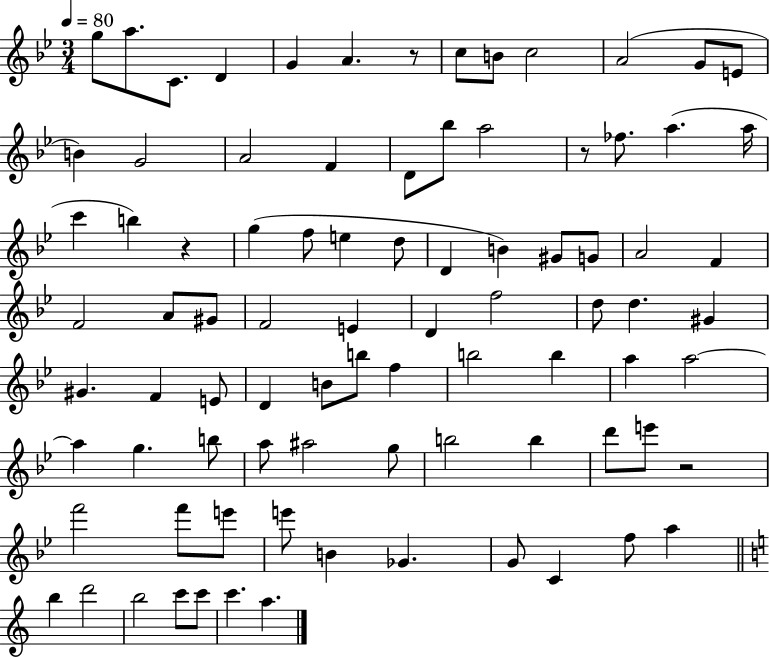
X:1
T:
M:3/4
L:1/8
Q:1/4=80
K:Bb
g a3/2 C3/2 D2 | G2 A3 z | c =B c4 | (A4 G =E |
=B2) G4 | A4 F2 | D b a4 | z _f3/2 (a3 a/2 |
c'2 =b2) z2 | (g2 f =e2 d | D2 =B2) ^G =G | A4 F2 |
F4 A ^G | F4 =E2 | D2 f4 | d d3 ^G2 |
^G3 F2 =E | D2 =B =b f2 | =b4 =b2 | a2 a4- |
a2 g3 =b | a ^a4 g | =b4 =b2 | d' =e' z4 |
f'4 f' =e' | =e' =B2 _G3 | G C2 f a2 ||
K:C
b2 d'4 | b4 c' c' | c'3 a3 |]